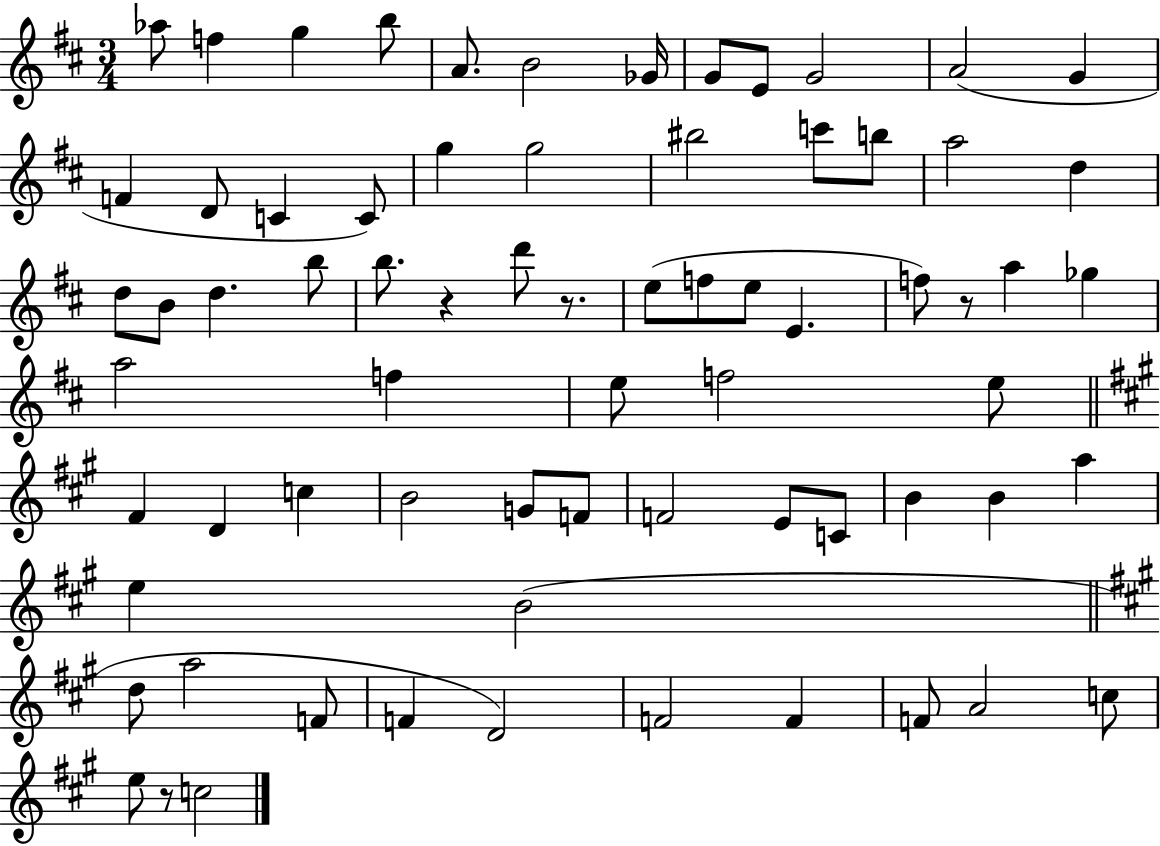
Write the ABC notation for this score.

X:1
T:
M:3/4
L:1/8
K:D
_a =f2 g2 b | A3/2 B4 _G/2 | G E G4 | (A4 G2 |
=F2 D =C2 =C) | g2 g4 | ^b4 =c' =b | a4 d2 |
d B d3 b | b3/2 z2 d' z3/2 | (e =f e E3 | =f) z a2 _g2 |
a4 =f2 | e =f4 e ||
K:A
F2 D2 =c2 | B4 =G =F | =F4 E =C | B2 B2 a2 |
e2 (B4 ||
K:A
d a4 =F | =F2 D4) | =F4 =F2 | =F A4 =c |
e z =c4 |]